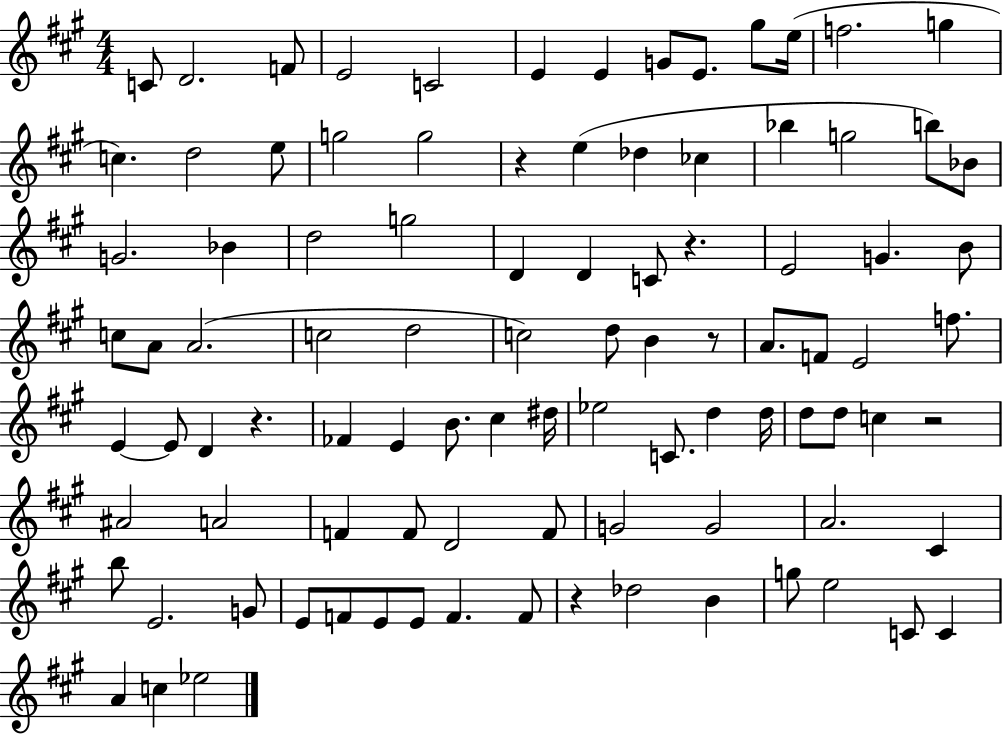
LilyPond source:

{
  \clef treble
  \numericTimeSignature
  \time 4/4
  \key a \major
  c'8 d'2. f'8 | e'2 c'2 | e'4 e'4 g'8 e'8. gis''8 e''16( | f''2. g''4 | \break c''4.) d''2 e''8 | g''2 g''2 | r4 e''4( des''4 ces''4 | bes''4 g''2 b''8) bes'8 | \break g'2. bes'4 | d''2 g''2 | d'4 d'4 c'8 r4. | e'2 g'4. b'8 | \break c''8 a'8 a'2.( | c''2 d''2 | c''2) d''8 b'4 r8 | a'8. f'8 e'2 f''8. | \break e'4~ e'8 d'4 r4. | fes'4 e'4 b'8. cis''4 dis''16 | ees''2 c'8. d''4 d''16 | d''8 d''8 c''4 r2 | \break ais'2 a'2 | f'4 f'8 d'2 f'8 | g'2 g'2 | a'2. cis'4 | \break b''8 e'2. g'8 | e'8 f'8 e'8 e'8 f'4. f'8 | r4 des''2 b'4 | g''8 e''2 c'8 c'4 | \break a'4 c''4 ees''2 | \bar "|."
}